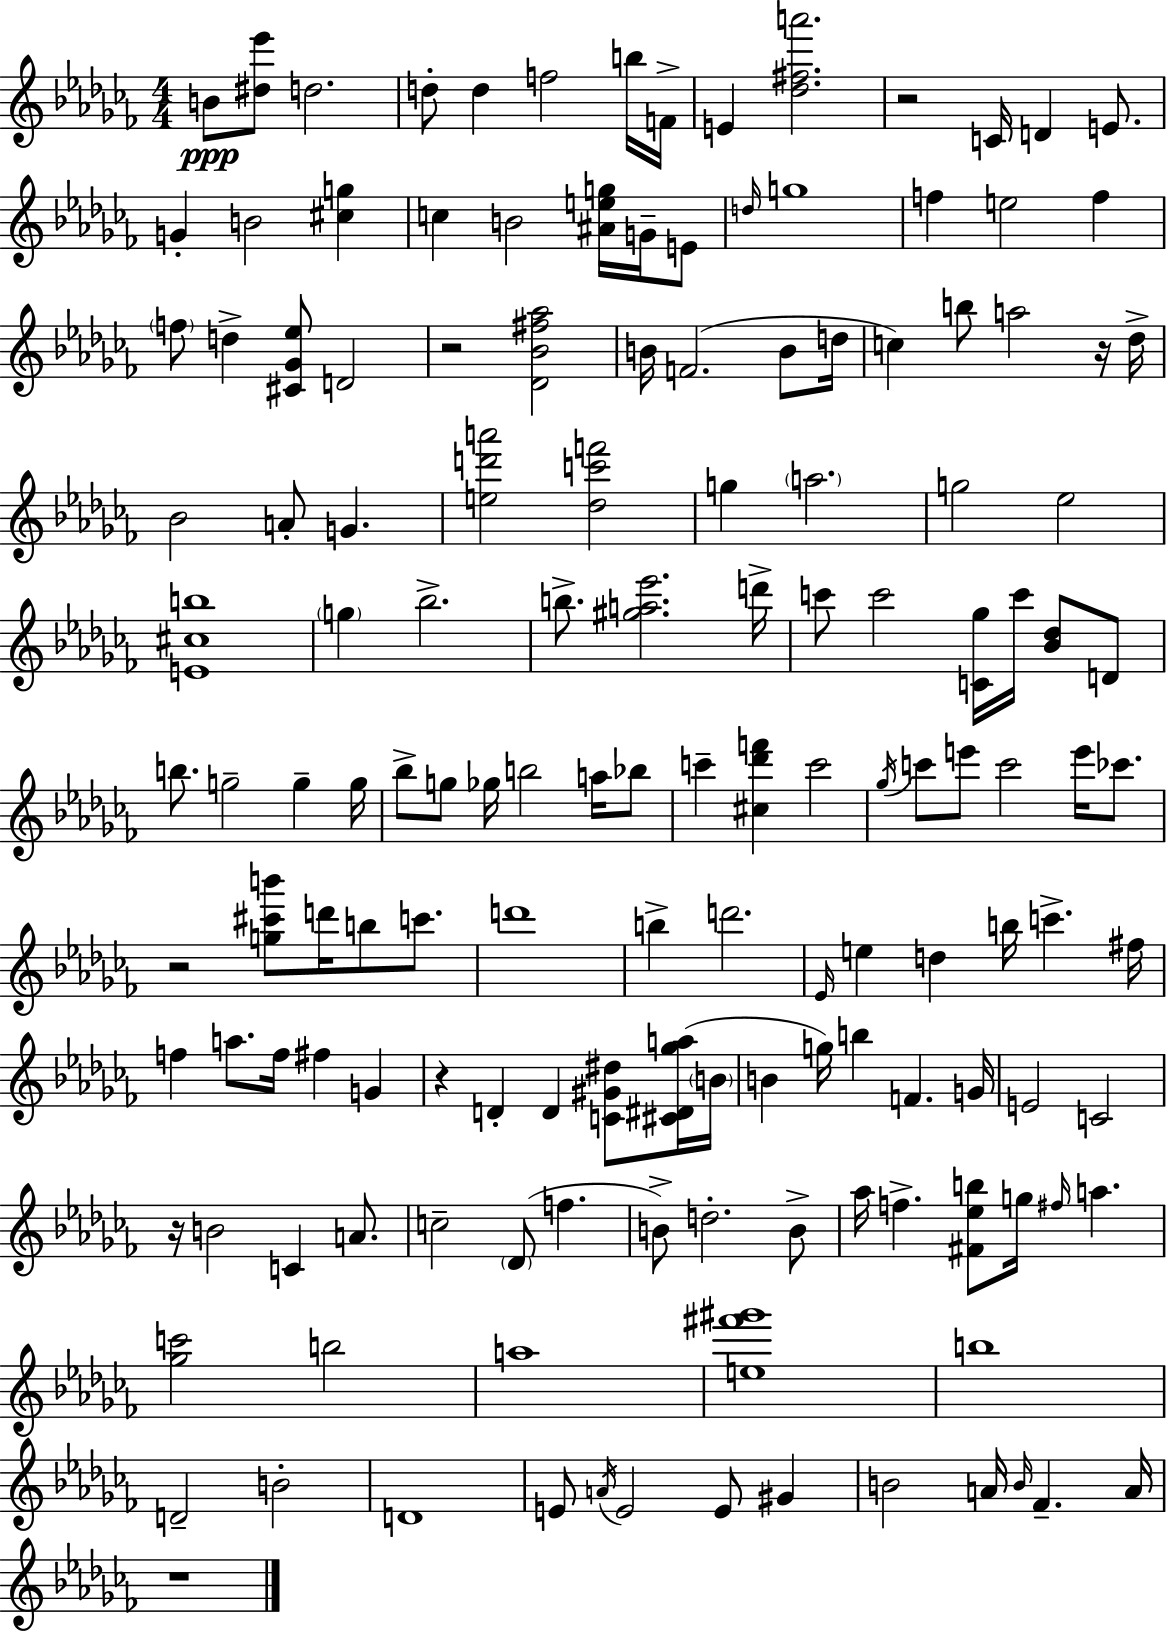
X:1
T:
M:4/4
L:1/8
K:Abm
!ppp!=B [^de'] =d6 | .=d =d2 =f4 =b/2 !accent!=F/2 | =E2 [d^f=a']6 | z4 =C/2 =D2 =E3/2 |
.=G2 =B4 [^c=g]2 | =c2 =B4 [^A=e=g]/2 !tenuto!=G/2 =E | {=d/2} =g8 | =f2 =e4 =f2 |
=f !accent!=d2 [^CGe] =D4 | z4 [DB^fa]4 | =B/2 (=F6 =B =d/2 | =c2) =b =a4 z/2 !accent!d/2 |
B4 .=A =G3 | [=e=d'=a']4 [_d=c'=f']4 | =g2 =a6 | =g4 e4 |
[=E^c=b]8 | =g2 !accent!b6 | !accent!=b3/2 [^g=ae']6 !accent!=d'/2 | =c' =c'4 [=Cg]/2 =c'/2 [Bd] =D |
=b3/2 !tenuto!=g4 !tenuto!=g2 =g/2 | !accent!b =g _g/2 =b4 =a/2 _b | !tenuto!=c'2 [^cd'=f']2 =c'4 | {/g/2} =c' =e' =c'4 =e'/2 _c'3/2 |
z4 [=g^c'=b'] =d'/2 =b =c'3/2 | =d'8 | !accent!=b2 =d'6 | {E/2} =e2 =d2 =b/2 !accent!=c'3 ^f/2 |
=f2 =a3/2 =f/2 ^f2 =G2 | z2 .=D2 =D2 [=C^G^d] ([^C^D_g=a]/2 =B/2 | =B2 =g/2) =b2 =F3 =G/2 | =E4 =C4 |
z/2 =B4 =C2 =A3/2 | !tenuto!=c4 (D =f3 | !accent!=B) .=d6 !accent!=B | a/2 !accent!=f3 [^Fe=b] =g/2 {^f/2} =a3 |
[g=c']4 =b4 | =a8 | [=e^f'^g']8 | =b8 |
!tenuto!=D4 .=B4 | =D8 | =E {/=A/2} =E4 =E ^G2 | =B4 =A/2 {=B/2} !tenuto!F3 =A/2 |
z8 |]